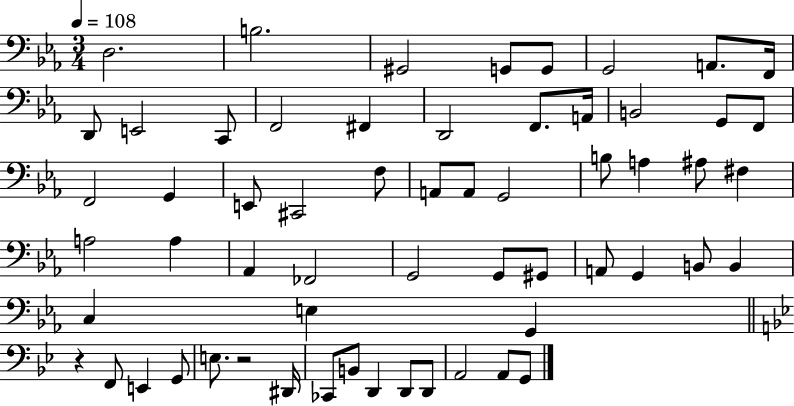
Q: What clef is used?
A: bass